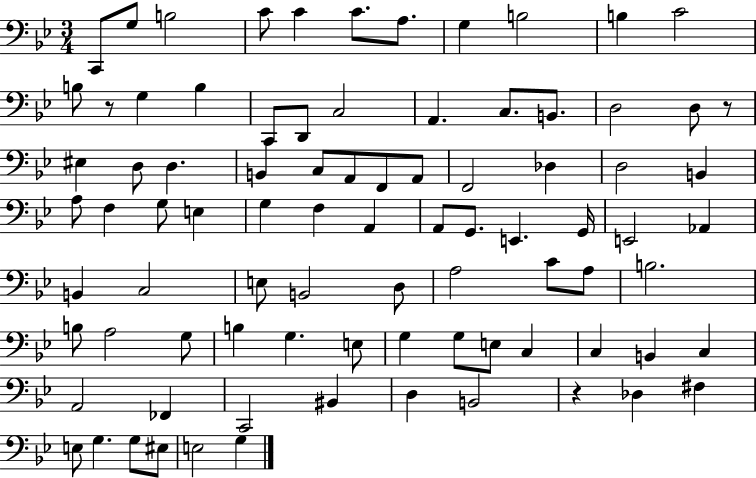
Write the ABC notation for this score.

X:1
T:
M:3/4
L:1/8
K:Bb clef=bass
C,, G, =B,4 | C C2 C3/2 A,3/2 | G,2 =B,4 | =B,2 C4 |
=B, z G,2 =B,2 | C,, D,, C,4 | A,,3 C,3/2 =B,,3/2 | D,4 D, z |
^E,2 D, D,3 | =B,,2 C, A,, F,, A,, | F,,4 _D,2 | D,4 =B,,2 |
A, F,2 G, =E,2 | G,2 F,2 A,,2 | A,, G,,3/2 =E,,3 G,,/2 | =E,,4 _A,,2 |
=B,,2 C,4 | =E, =B,,4 D, | A,4 C A, | =B,6 |
=B, A,4 G, | =B,2 G,3 =E, | G,2 G, =E, C,2 | C,2 =B,,2 C,2 |
A,,4 _F,,2 | C,,4 ^B,,2 | D,2 =B,,4 | z2 _D,2 ^F,2 |
=E, G,3 G, ^E, | =E,4 G,2 |]